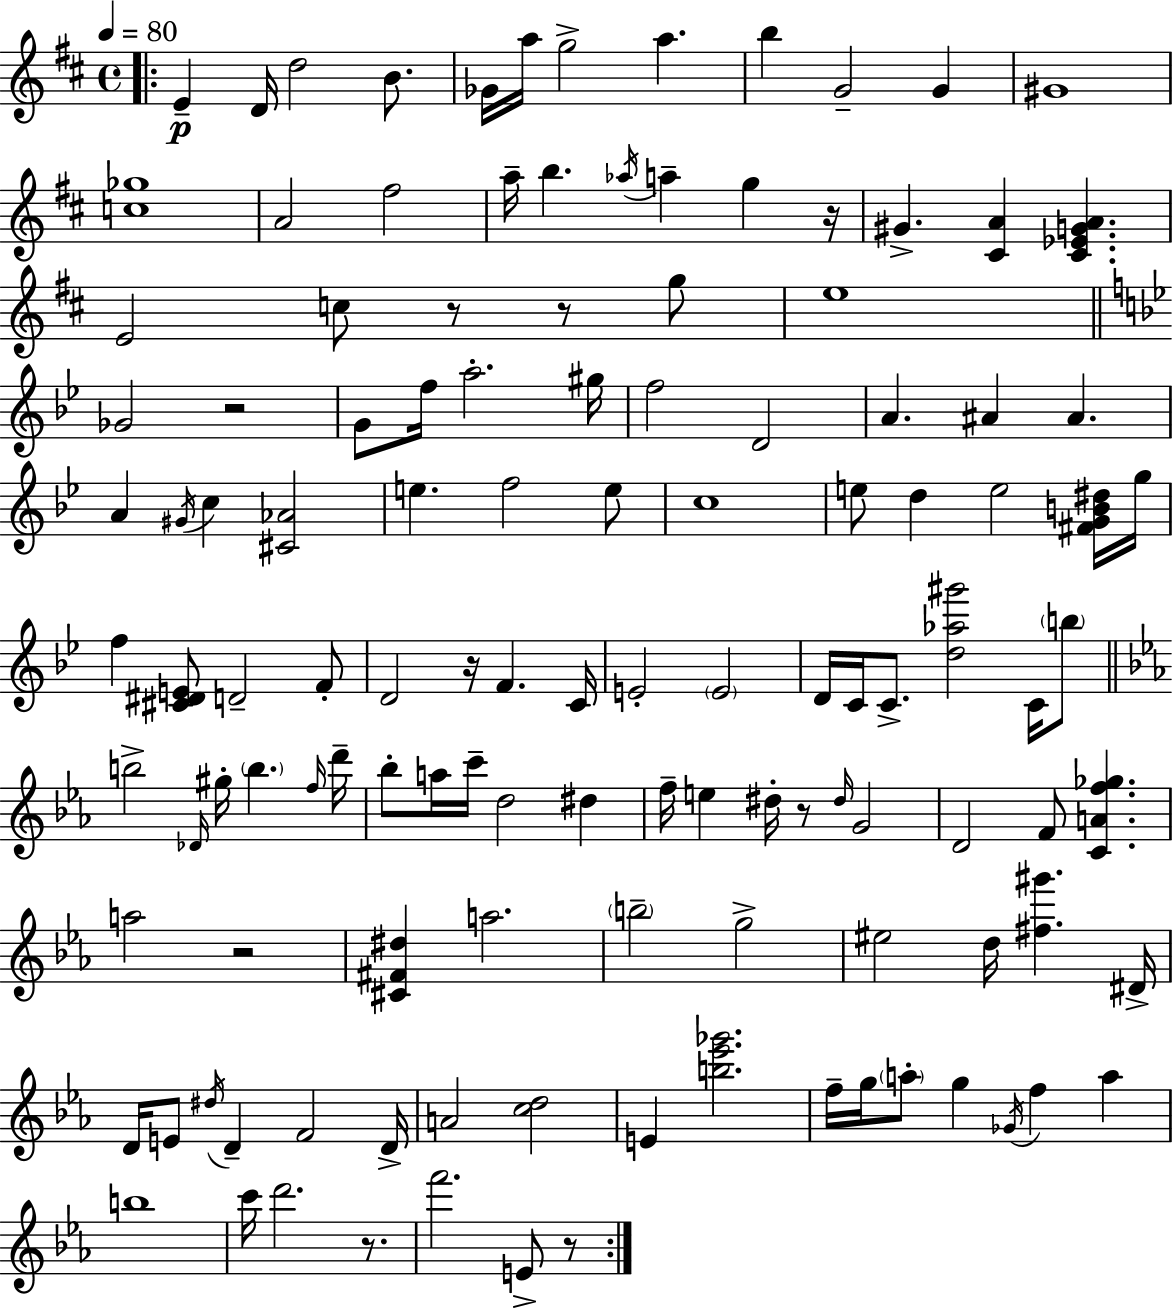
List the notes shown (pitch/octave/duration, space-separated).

E4/q D4/s D5/h B4/e. Gb4/s A5/s G5/h A5/q. B5/q G4/h G4/q G#4/w [C5,Gb5]/w A4/h F#5/h A5/s B5/q. {Ab5/s} A5/q G5/q R/s G#4/q. [C#4,A4]/q [C#4,Eb4,G4,A4]/q. E4/h C5/e R/e R/e G5/e E5/w Gb4/h R/h G4/e F5/s A5/h. G#5/s F5/h D4/h A4/q. A#4/q A#4/q. A4/q {G#4/s} C5/q [C#4,Ab4]/h E5/q. F5/h E5/e C5/w E5/e D5/q E5/h [F#4,G4,B4,D#5]/s G5/s F5/q [C#4,D#4,E4]/e D4/h F4/e D4/h R/s F4/q. C4/s E4/h E4/h D4/s C4/s C4/e. [D5,Ab5,G#6]/h C4/s B5/e B5/h {Db4/s} G#5/s B5/q. {F5/s} D6/s Bb5/e A5/s C6/s D5/h D#5/q F5/s E5/q D#5/s R/e {D#5/s} G4/h D4/h F4/e [C4,A4,F5,Gb5]/q. A5/h R/h [C#4,F#4,D#5]/q A5/h. B5/h G5/h E#5/h D5/s [F#5,G#6]/q. D#4/s D4/s E4/e {D#5/s} D4/q F4/h D4/s A4/h [C5,D5]/h E4/q [B5,Eb6,Gb6]/h. F5/s G5/s A5/e G5/q {Gb4/s} F5/q A5/q B5/w C6/s D6/h. R/e. F6/h. E4/e R/e